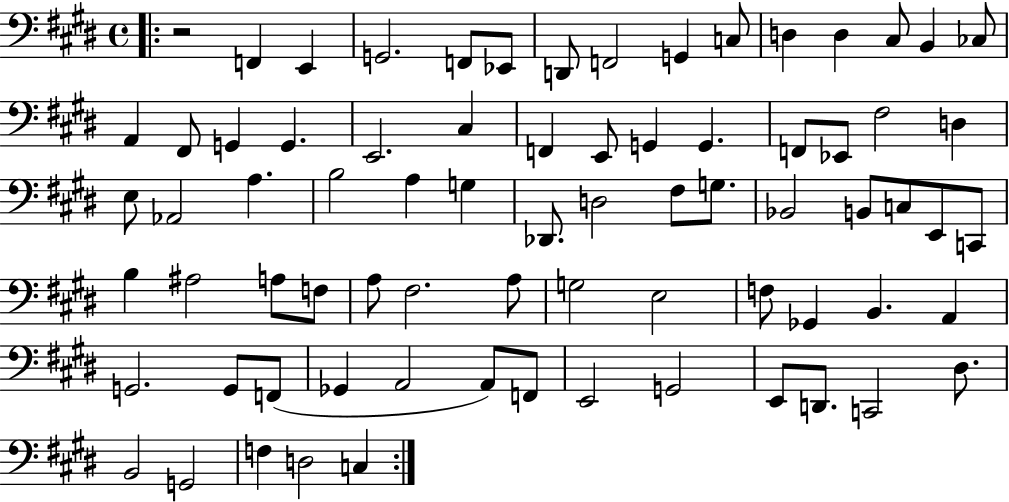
X:1
T:
M:C
L:1/8
K:E clef=bass
|: z4 =F,,2 E,,2 | =G,,6 =F,, _E,, | =D,, =F,,4 =G,,2 =C, | =D,2 =D,2 C, B,,2 _C, |
A,,2 F,, =G,,2 =G,,3 | E,,6 C,2 | =F,,2 E,, =G,,2 =G,,3 | =F,, _E,, ^F,4 =D,2 |
E, _A,,4 =A,3 | B,4 A,2 =G,2 | _D,,3/2 =D,4 F, =G,3/2 | _B,,4 =B,, =C, E,, =C,, |
B,2 ^A,4 =A, =F, | A, F,6 A, | =G,4 E,4 | =F, _G,,2 B,,3 A,,2 |
=G,,6 =G,, (=F,, | _G,,2 A,,4 A,,) =F,, | E,,4 =G,,4 | E,, =D,,3/2 =C,,4 ^D,3/2 |
B,,4 =G,,4 | =F,2 =D,4 =C,2 :|